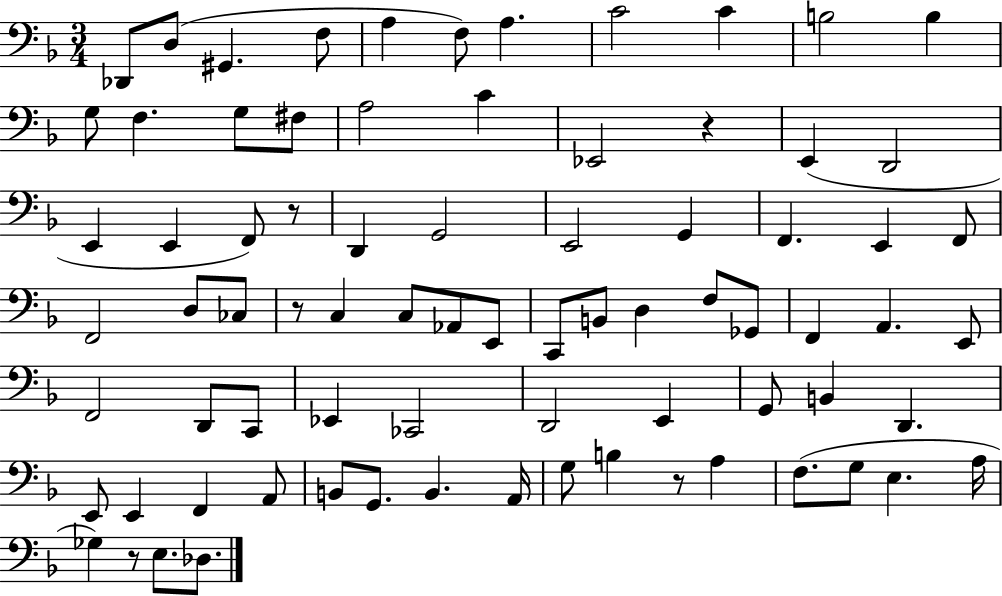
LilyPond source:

{
  \clef bass
  \numericTimeSignature
  \time 3/4
  \key f \major
  des,8 d8( gis,4. f8 | a4 f8) a4. | c'2 c'4 | b2 b4 | \break g8 f4. g8 fis8 | a2 c'4 | ees,2 r4 | e,4( d,2 | \break e,4 e,4 f,8) r8 | d,4 g,2 | e,2 g,4 | f,4. e,4 f,8 | \break f,2 d8 ces8 | r8 c4 c8 aes,8 e,8 | c,8 b,8 d4 f8 ges,8 | f,4 a,4. e,8 | \break f,2 d,8 c,8 | ees,4 ces,2 | d,2 e,4 | g,8 b,4 d,4. | \break e,8 e,4 f,4 a,8 | b,8 g,8. b,4. a,16 | g8 b4 r8 a4 | f8.( g8 e4. a16 | \break ges4) r8 e8. des8. | \bar "|."
}